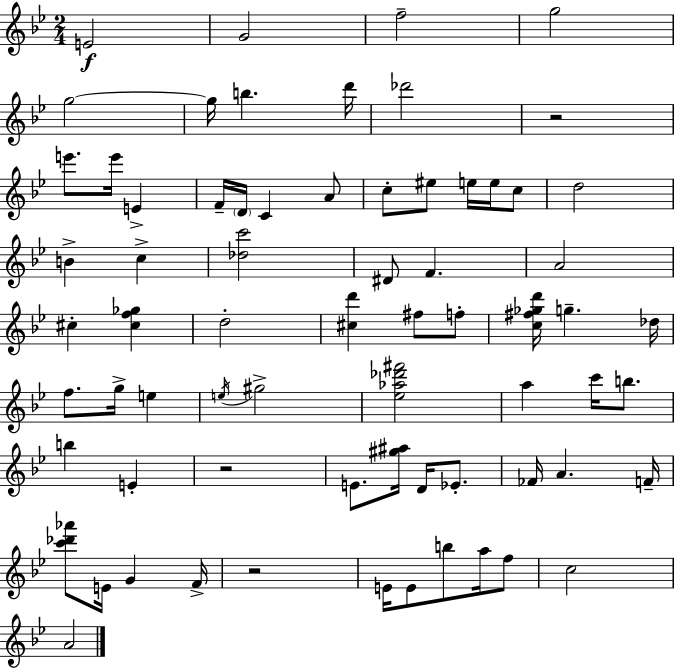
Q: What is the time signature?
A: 2/4